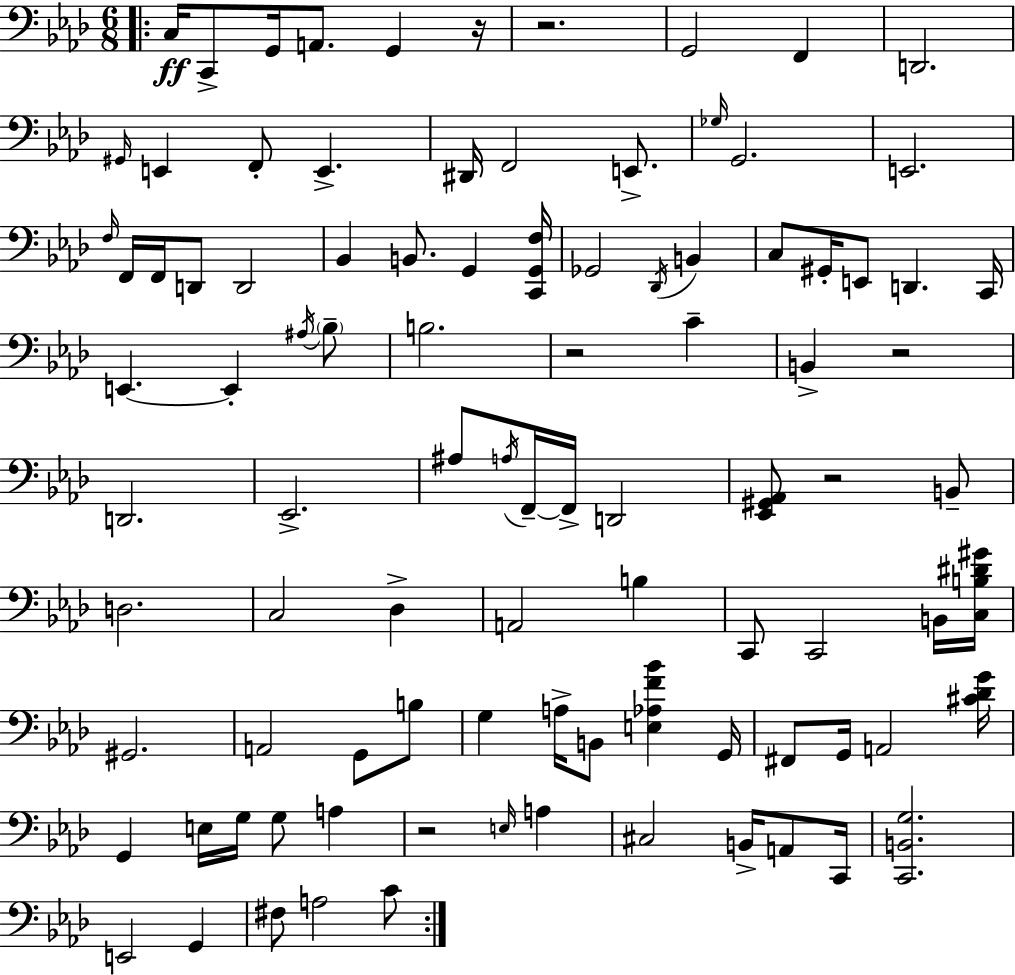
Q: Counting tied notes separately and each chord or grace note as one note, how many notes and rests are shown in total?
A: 96